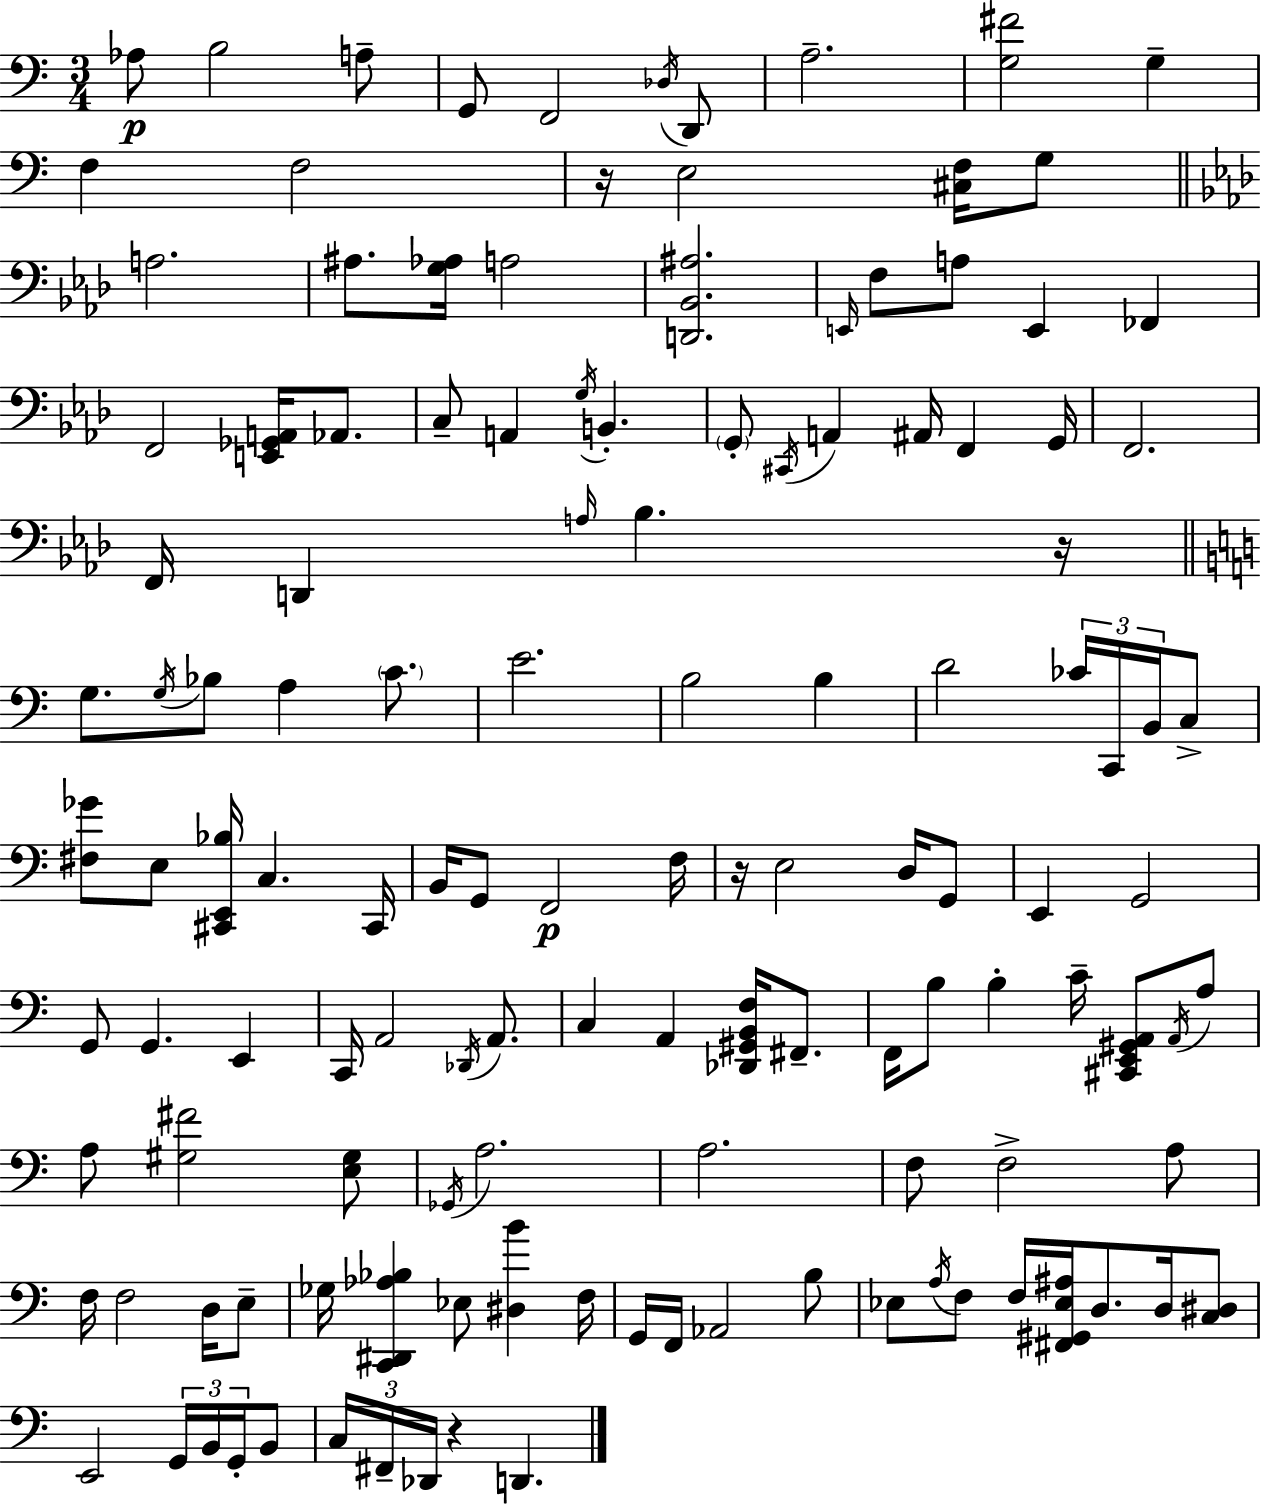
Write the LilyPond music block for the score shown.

{
  \clef bass
  \numericTimeSignature
  \time 3/4
  \key c \major
  aes8\p b2 a8-- | g,8 f,2 \acciaccatura { des16 } d,8 | a2.-- | <g fis'>2 g4-- | \break f4 f2 | r16 e2 <cis f>16 g8 | \bar "||" \break \key f \minor a2. | ais8. <g aes>16 a2 | <d, bes, ais>2. | \grace { e,16 } f8 a8 e,4 fes,4 | \break f,2 <e, ges, a,>16 aes,8. | c8-- a,4 \acciaccatura { g16 } b,4.-. | \parenthesize g,8-. \acciaccatura { cis,16 } a,4 ais,16 f,4 g,16 | f,2. | \break f,16 d,4 \grace { a16 } bes4. r16 | \bar "||" \break \key a \minor g8. \acciaccatura { g16 } bes8 a4 \parenthesize c'8. | e'2. | b2 b4 | d'2 \tuplet 3/2 { ces'16 c,16 b,16 } c8-> | \break <fis ges'>8 e8 <cis, e, bes>16 c4. cis,16 | b,16 g,8 f,2\p f16 | r16 e2 d16 g,8 | e,4 g,2 | \break g,8 g,4. e,4 | c,16 a,2 \acciaccatura { des,16 } a,8. | c4 a,4 <des, gis, b, f>16 fis,8.-- | f,16 b8 b4-. c'16-- <cis, e, gis, a,>8 \acciaccatura { a,16 } a8 | \break a8 <gis fis'>2 <e gis>8 | \acciaccatura { ges,16 } a2. | a2. | f8 f2-> a8 | \break f16 f2 d16 e8-- | ges16 <c, dis, aes bes>4 ees8 <dis b'>4 f16 | g,16 f,16 aes,2 b8 | ees8 \acciaccatura { a16 } f8 f16 <fis, gis, ees ais>16 d8. d16 <c dis>8 | \break e,2 \tuplet 3/2 { g,16 b,16 g,16-. } b,8 | \tuplet 3/2 { c16 fis,16-- des,16 } r4 d,4. | \bar "|."
}